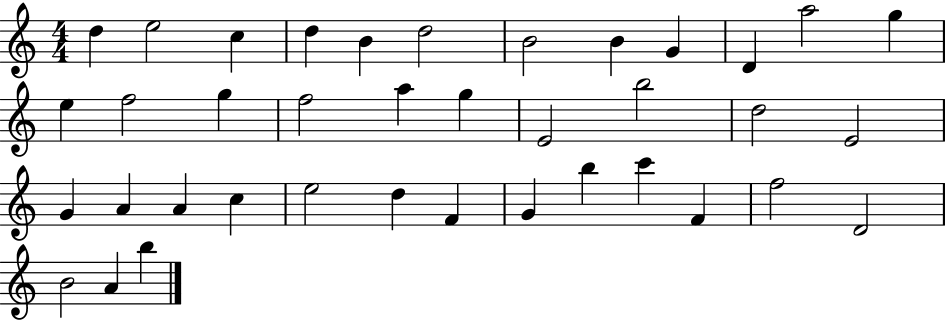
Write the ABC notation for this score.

X:1
T:
M:4/4
L:1/8
K:C
d2 e4 c2 | d2 B2 d4 | B4 B2 G2 | D2 a4 g2 |
e2 f4 g2 | f4 a2 g2 | E4 b4 | d4 E4 |
G2 A2 A2 c2 | e4 d2 F2 | G2 b2 c'2 F2 | f4 D4 |
B4 A2 b2 |]